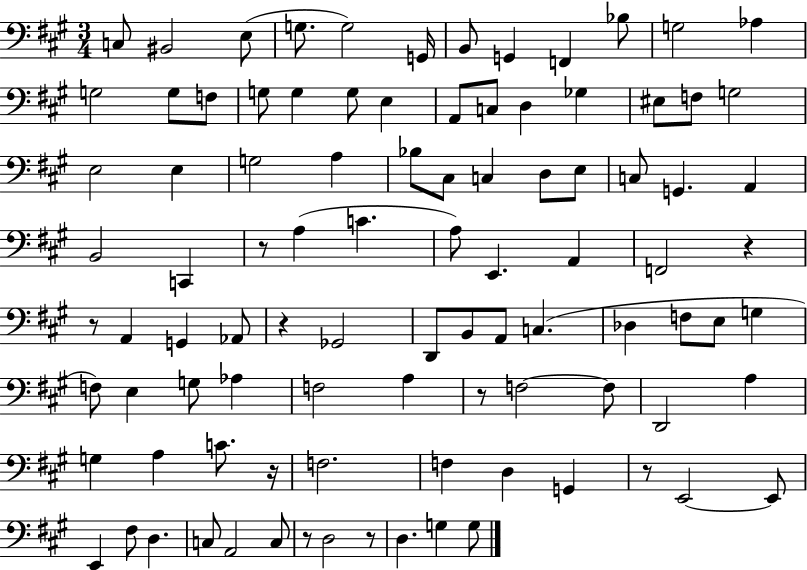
C3/e B#2/h E3/e G3/e. G3/h G2/s B2/e G2/q F2/q Bb3/e G3/h Ab3/q G3/h G3/e F3/e G3/e G3/q G3/e E3/q A2/e C3/e D3/q Gb3/q E#3/e F3/e G3/h E3/h E3/q G3/h A3/q Bb3/e C#3/e C3/q D3/e E3/e C3/e G2/q. A2/q B2/h C2/q R/e A3/q C4/q. A3/e E2/q. A2/q F2/h R/q R/e A2/q G2/q Ab2/e R/q Gb2/h D2/e B2/e A2/e C3/q. Db3/q F3/e E3/e G3/q F3/e E3/q G3/e Ab3/q F3/h A3/q R/e F3/h F3/e D2/h A3/q G3/q A3/q C4/e. R/s F3/h. F3/q D3/q G2/q R/e E2/h E2/e E2/q F#3/e D3/q. C3/e A2/h C3/e R/e D3/h R/e D3/q. G3/q G3/e